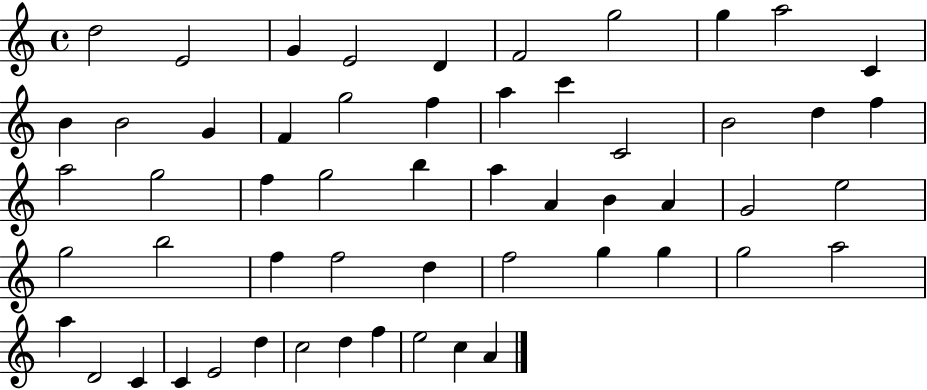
X:1
T:
M:C
L:1/8
K:C
d4 E4 | G2 E4 D2 | F4 g4 | g2 a4 C2 |
B2 B4 G2 | F2 g4 f2 | a2 c'2 C4 | B4 d2 f2 |
a4 g4 | f2 g4 b2 | a2 A2 B2 A2 | G4 e4 |
g4 b4 | f2 f4 d2 | f4 g2 g2 | g4 a4 |
a2 D4 C2 | C2 E4 d2 | c4 d2 f2 | e4 c2 A2 |]